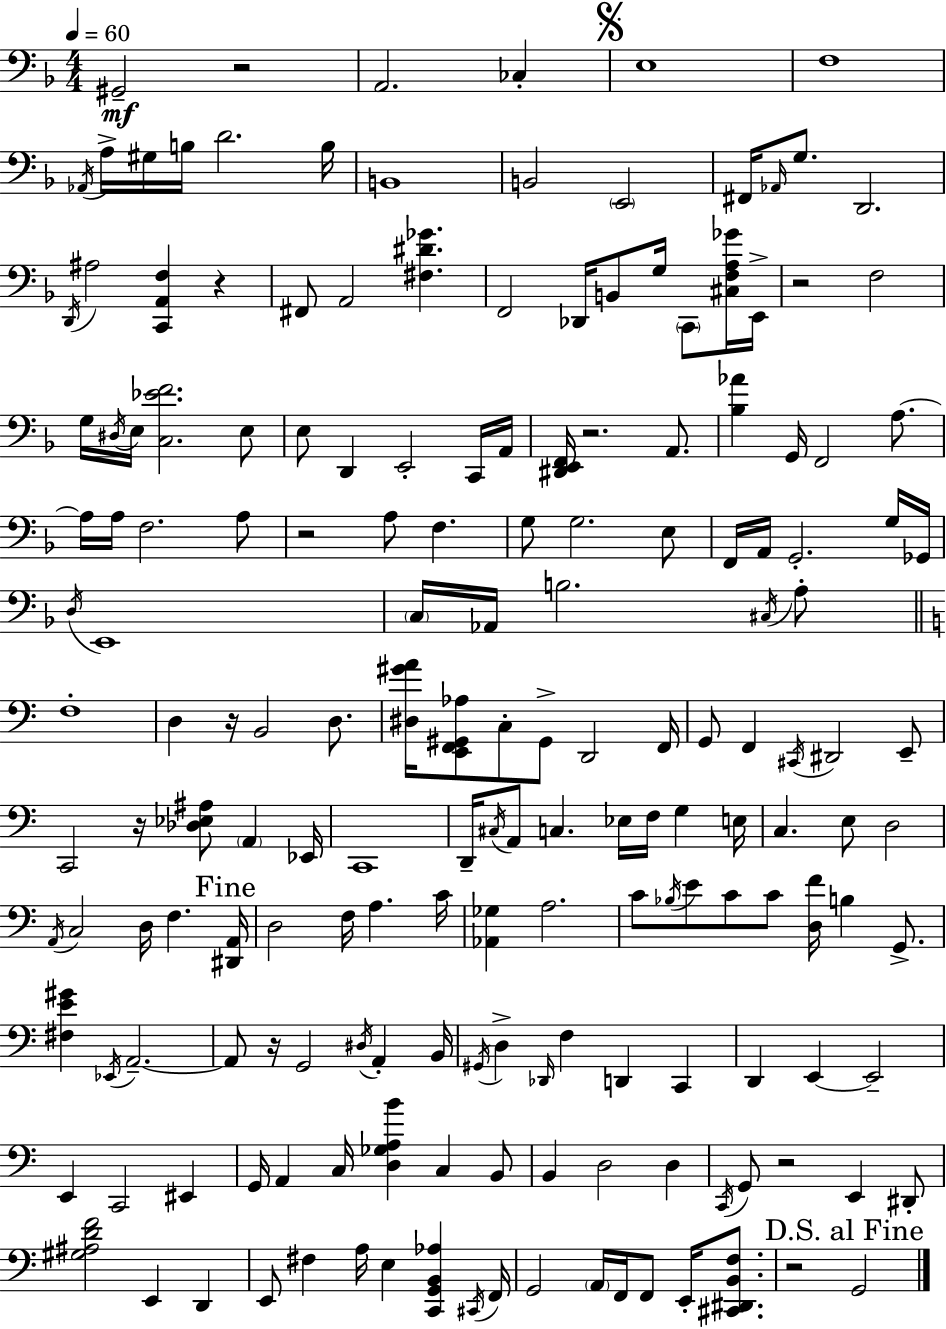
{
  \clef bass
  \numericTimeSignature
  \time 4/4
  \key d \minor
  \tempo 4 = 60
  gis,2--\mf r2 | a,2. ces4-. | \mark \markup { \musicglyph "scripts.segno" } e1 | f1 | \break \acciaccatura { aes,16 } a16-> gis16 b16 d'2. b16 | b,1 | b,2 \parenthesize e,2 | fis,16 \grace { aes,16 } g8. d,2. | \break \acciaccatura { d,16 } ais2 <c, a, f>4 r4 | fis,8 a,2 <fis dis' ges'>4. | f,2 des,16 b,8 g16 \parenthesize c,8 <cis f a ges'>16 e,16-> | r2 f2 | \break g16 \acciaccatura { dis16 } e16 <c ees' f'>2. e8 | e8 d,4 e,2-. c,16 a,16 | <dis, e, f,>16 r2. a,8. | <bes aes'>4 g,16 f,2 a8.~ | \break a16 a16 f2. a8 | r2 a8 f4. | g8 g2. e8 | f,16 a,16 g,2.-. g16 ges,16 | \break \acciaccatura { d16 } e,1 | \parenthesize c16 aes,16 b2. \acciaccatura { cis16 } a8-. | \bar "||" \break \key a \minor f1-. | d4 r16 b,2 d8. | <dis gis' a'>16 <e, f, gis, aes>8 c8-. gis,8-> d,2 f,16 | g,8 f,4 \acciaccatura { cis,16 } dis,2 e,8-- | \break c,2 r16 <des ees ais>8 \parenthesize a,4 ees,16 | c,1 | d,16-- \acciaccatura { cis16 } a,8 c4. ees16 f16 g4 e16 | c4. e8 d2 | \break \acciaccatura { a,16 } c2 d16 f4. <dis, a,>16 | \once \override Score.RehearsalMark.break-visibility = #begin-of-line-invisible \once \override Score.RehearsalMark.self-alignment-X = #RIGHT \mark "Fine" d2 f16 a4. c'16 | <aes, ges>4 a2. | c'8 \acciaccatura { bes16 } e'8 c'8 c'8 <d f'>16 b4 g,8.-> | \break <fis e' gis'>4 \acciaccatura { ees,16 } a,2.--~ | a,8 r16 g,2 \acciaccatura { dis16 } a,4-. b,16 | \acciaccatura { gis,16 } d4-> \grace { des,16 } f4 d,4 c,4 | d,4 e,4~ e,2-- | \break e,4 c,2 eis,4 | g,16 a,4 c16 <d ges a b'>4 c4 b,8 | b,4 d2 d4 | \acciaccatura { c,16 } g,8 r2 e,4 dis,8-. | \break <gis ais d' f'>2 e,4 d,4 | e,8 fis4 a16 e4 <c, g, b, aes>4 \acciaccatura { cis,16 } f,16 | g,2 \parenthesize a,16 f,16 f,8 e,16-. <cis, dis, b, f>8. | r2 g,2 | \break \once \override Score.RehearsalMark.break-visibility = #begin-of-line-invisible \once \override Score.RehearsalMark.self-alignment-X = #RIGHT \mark "D.S. al Fine" \bar "|."
}